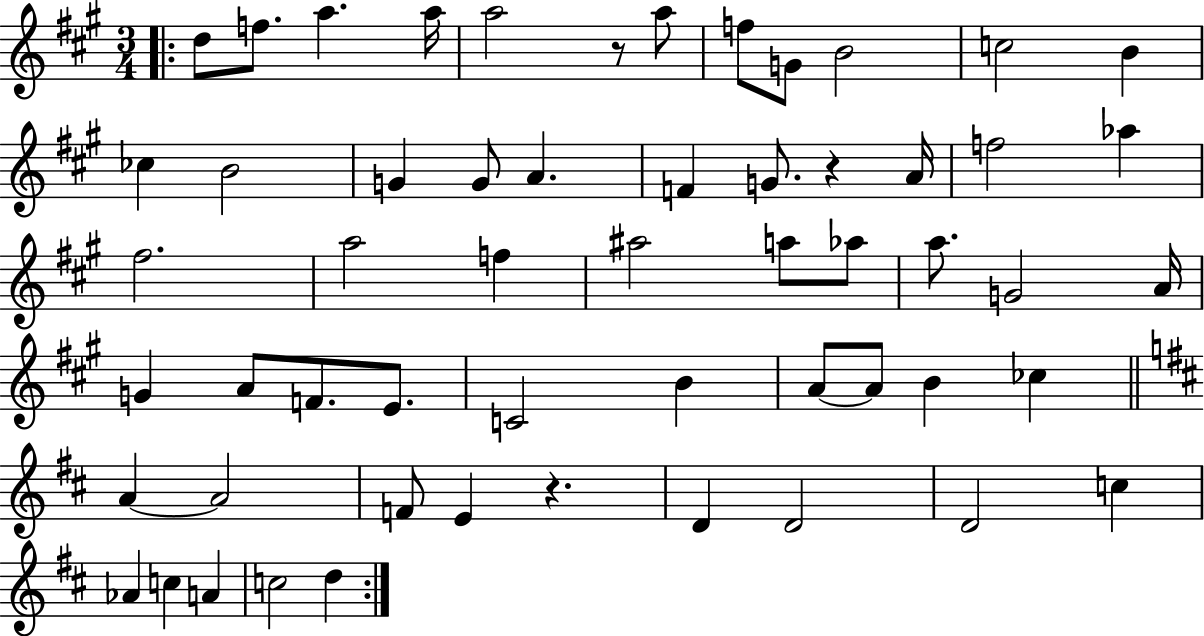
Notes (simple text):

D5/e F5/e. A5/q. A5/s A5/h R/e A5/e F5/e G4/e B4/h C5/h B4/q Cb5/q B4/h G4/q G4/e A4/q. F4/q G4/e. R/q A4/s F5/h Ab5/q F#5/h. A5/h F5/q A#5/h A5/e Ab5/e A5/e. G4/h A4/s G4/q A4/e F4/e. E4/e. C4/h B4/q A4/e A4/e B4/q Cb5/q A4/q A4/h F4/e E4/q R/q. D4/q D4/h D4/h C5/q Ab4/q C5/q A4/q C5/h D5/q